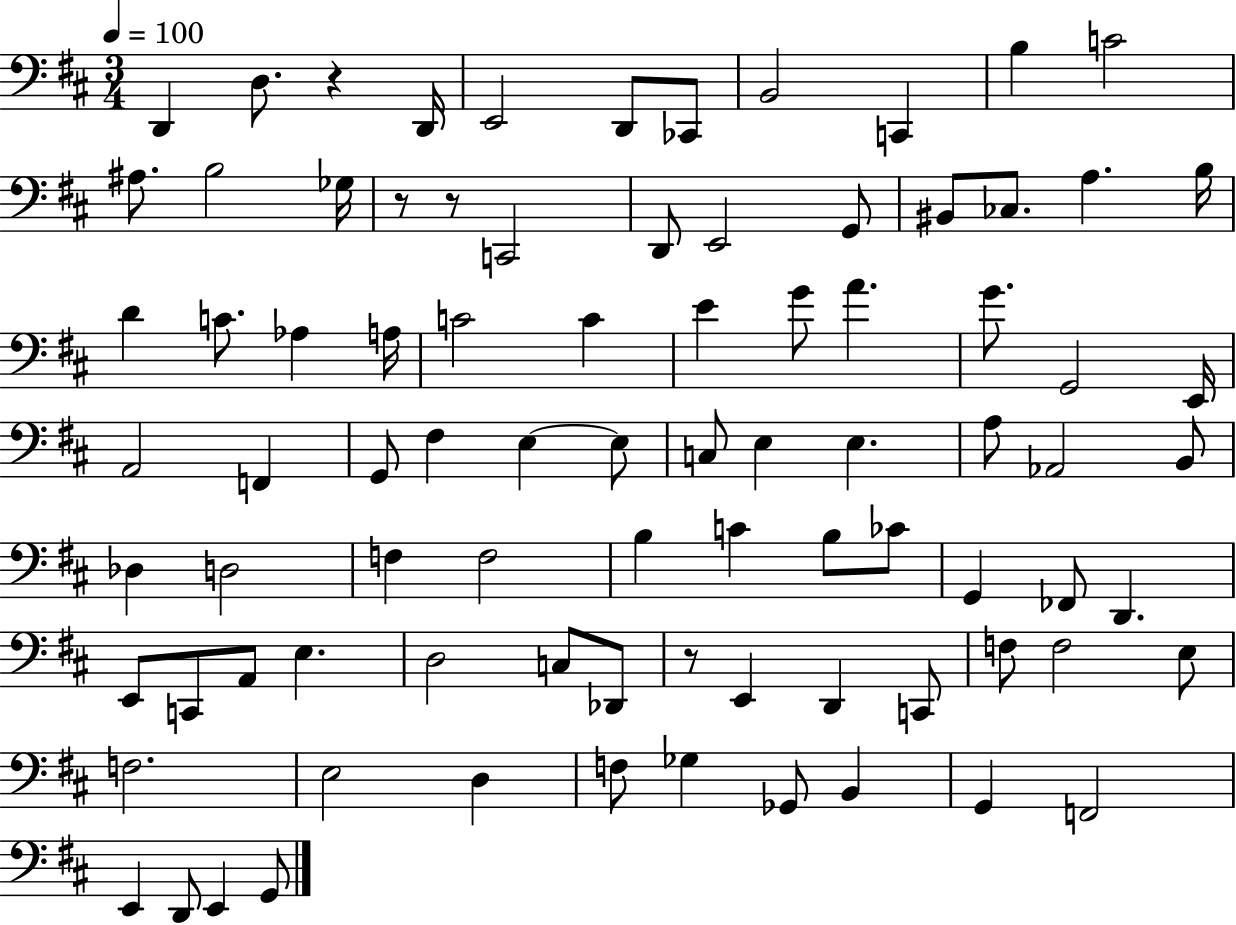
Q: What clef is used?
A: bass